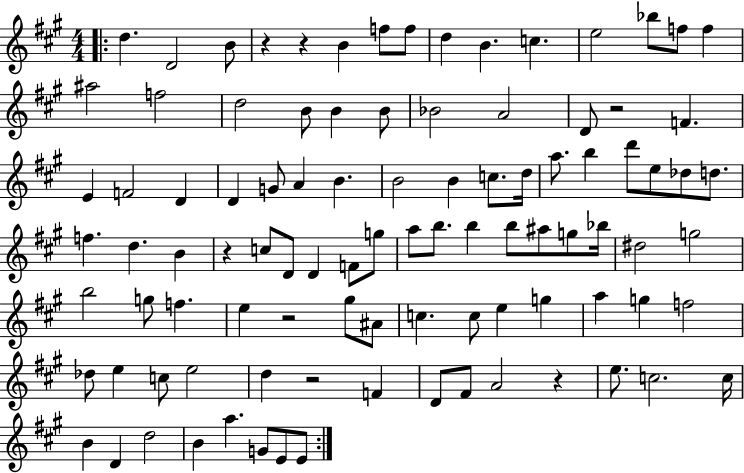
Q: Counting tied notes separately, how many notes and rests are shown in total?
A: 97